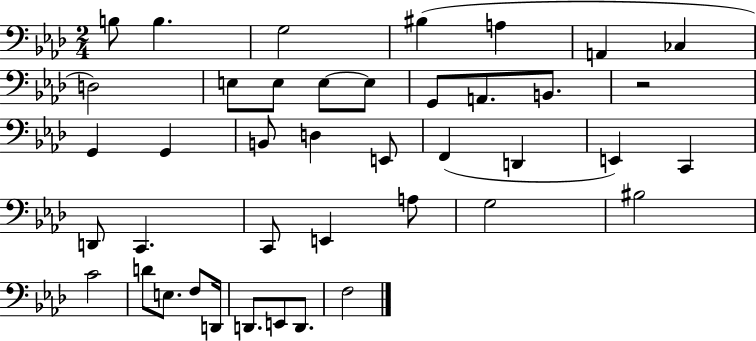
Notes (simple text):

B3/e B3/q. G3/h B#3/q A3/q A2/q Cb3/q D3/h E3/e E3/e E3/e E3/e G2/e A2/e. B2/e. R/h G2/q G2/q B2/e D3/q E2/e F2/q D2/q E2/q C2/q D2/e C2/q. C2/e E2/q A3/e G3/h B#3/h C4/h D4/e E3/e. F3/e D2/s D2/e. E2/e D2/e. F3/h